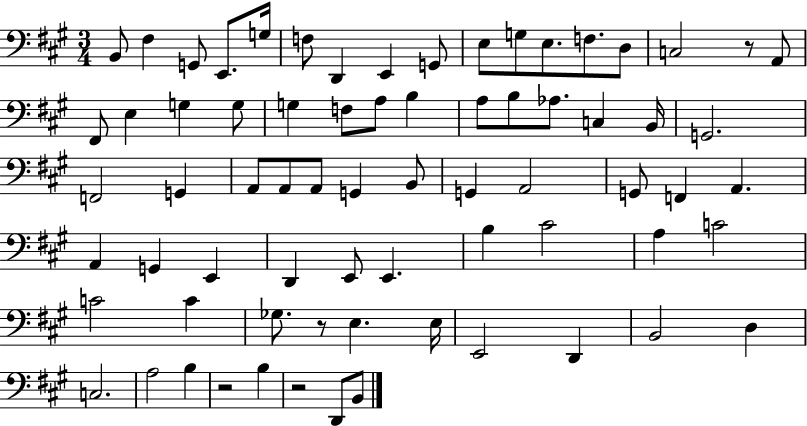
B2/e F#3/q G2/e E2/e. G3/s F3/e D2/q E2/q G2/e E3/e G3/e E3/e. F3/e. D3/e C3/h R/e A2/e F#2/e E3/q G3/q G3/e G3/q F3/e A3/e B3/q A3/e B3/e Ab3/e. C3/q B2/s G2/h. F2/h G2/q A2/e A2/e A2/e G2/q B2/e G2/q A2/h G2/e F2/q A2/q. A2/q G2/q E2/q D2/q E2/e E2/q. B3/q C#4/h A3/q C4/h C4/h C4/q Gb3/e. R/e E3/q. E3/s E2/h D2/q B2/h D3/q C3/h. A3/h B3/q R/h B3/q R/h D2/e B2/e